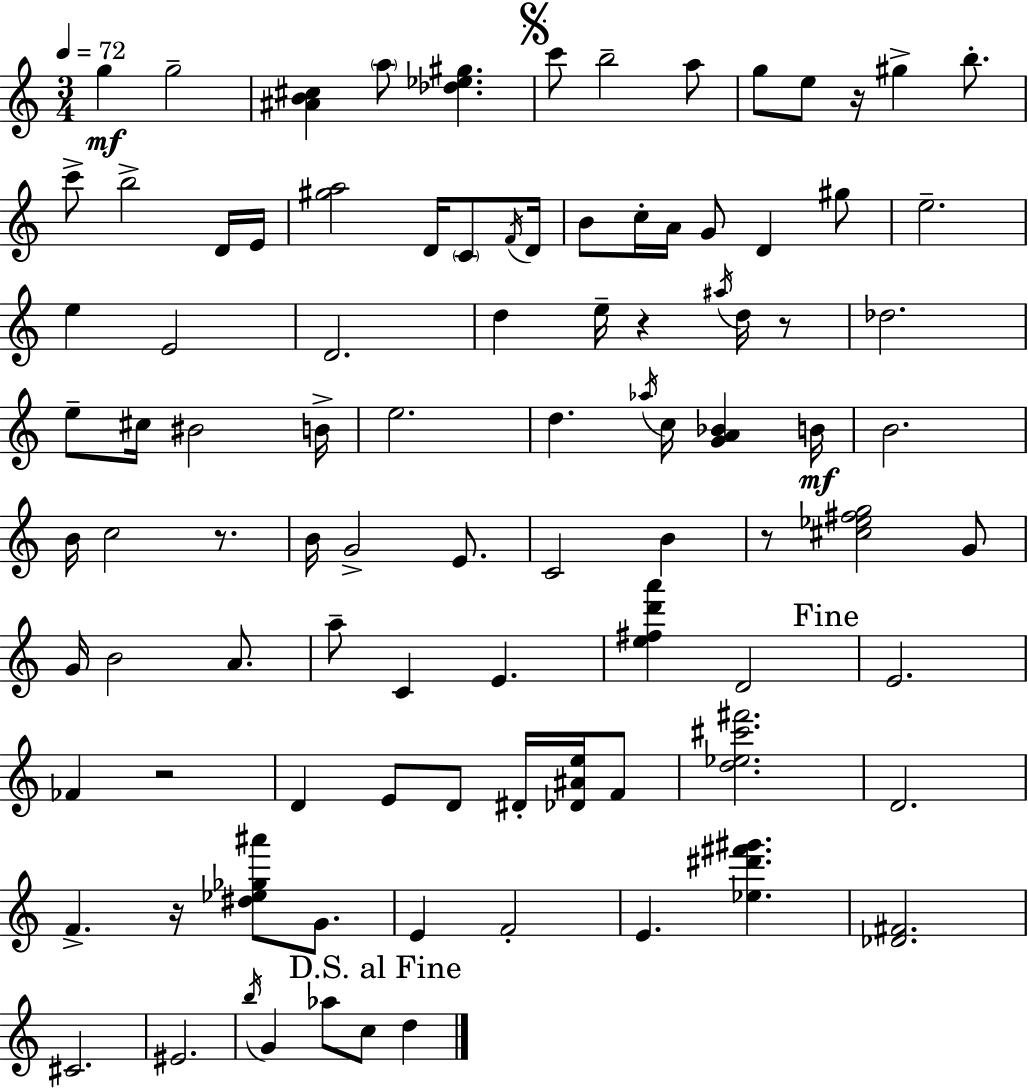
G5/q G5/h [A#4,B4,C#5]/q A5/e [Db5,Eb5,G#5]/q. C6/e B5/h A5/e G5/e E5/e R/s G#5/q B5/e. C6/e B5/h D4/s E4/s [G#5,A5]/h D4/s C4/e {F4/s} D4/s B4/e C5/s A4/s G4/e D4/q G#5/e E5/h. E5/q E4/h D4/h. D5/q E5/s R/q {A#5/s} D5/s R/e Db5/h. E5/e C#5/s B#4/h B4/s E5/h. D5/q. {Ab5/s} C5/s [G4,A4,Bb4]/q B4/s B4/h. B4/s C5/h R/e. B4/s G4/h E4/e. C4/h B4/q R/e [C#5,Eb5,F#5,G5]/h G4/e G4/s B4/h A4/e. A5/e C4/q E4/q. [E5,F#5,D6,A6]/q D4/h E4/h. Fb4/q R/h D4/q E4/e D4/e D#4/s [Db4,A#4,E5]/s F4/e [D5,Eb5,C#6,F#6]/h. D4/h. F4/q. R/s [D#5,Eb5,Gb5,A#6]/e G4/e. E4/q F4/h E4/q. [Eb5,D#6,F#6,G#6]/q. [Db4,F#4]/h. C#4/h. E#4/h. {B5/s} G4/q Ab5/e C5/e D5/q